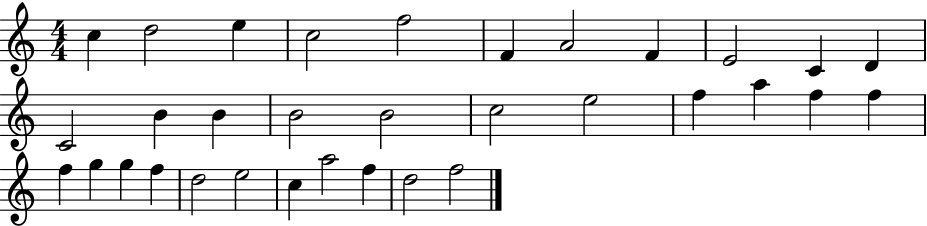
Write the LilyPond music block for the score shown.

{
  \clef treble
  \numericTimeSignature
  \time 4/4
  \key c \major
  c''4 d''2 e''4 | c''2 f''2 | f'4 a'2 f'4 | e'2 c'4 d'4 | \break c'2 b'4 b'4 | b'2 b'2 | c''2 e''2 | f''4 a''4 f''4 f''4 | \break f''4 g''4 g''4 f''4 | d''2 e''2 | c''4 a''2 f''4 | d''2 f''2 | \break \bar "|."
}